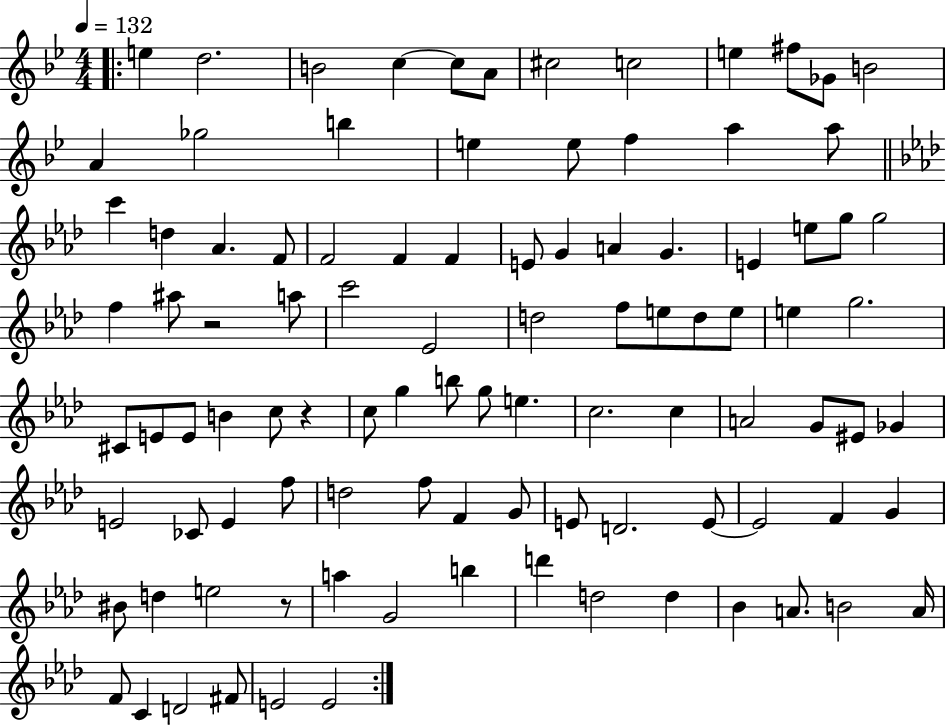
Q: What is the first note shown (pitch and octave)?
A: E5